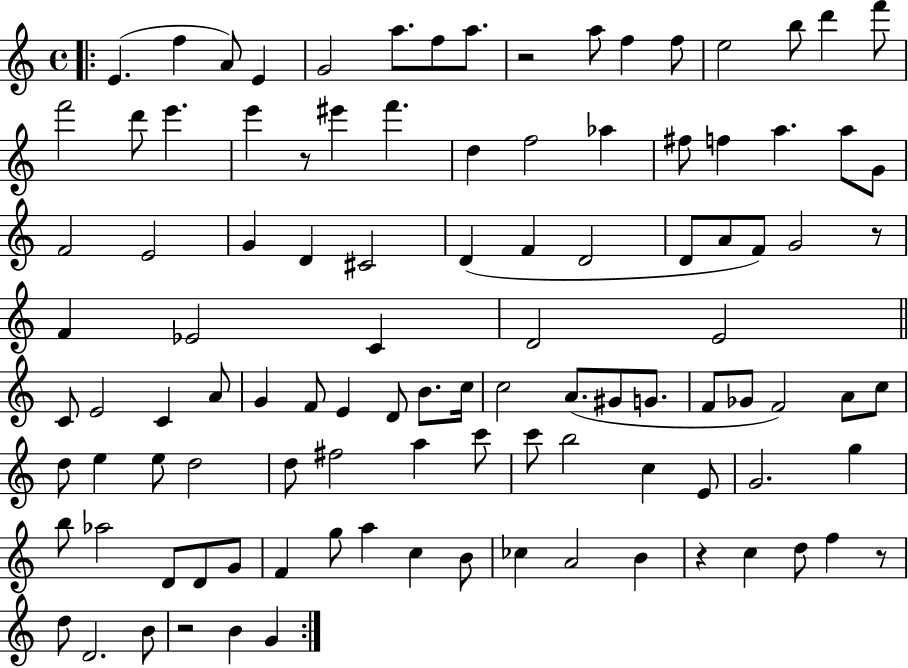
E4/q. F5/q A4/e E4/q G4/h A5/e. F5/e A5/e. R/h A5/e F5/q F5/e E5/h B5/e D6/q F6/e F6/h D6/e E6/q. E6/q R/e E#6/q F6/q. D5/q F5/h Ab5/q F#5/e F5/q A5/q. A5/e G4/e F4/h E4/h G4/q D4/q C#4/h D4/q F4/q D4/h D4/e A4/e F4/e G4/h R/e F4/q Eb4/h C4/q D4/h E4/h C4/e E4/h C4/q A4/e G4/q F4/e E4/q D4/e B4/e. C5/s C5/h A4/e. G#4/e G4/e. F4/e Gb4/e F4/h A4/e C5/e D5/e E5/q E5/e D5/h D5/e F#5/h A5/q C6/e C6/e B5/h C5/q E4/e G4/h. G5/q B5/e Ab5/h D4/e D4/e G4/e F4/q G5/e A5/q C5/q B4/e Cb5/q A4/h B4/q R/q C5/q D5/e F5/q R/e D5/e D4/h. B4/e R/h B4/q G4/q